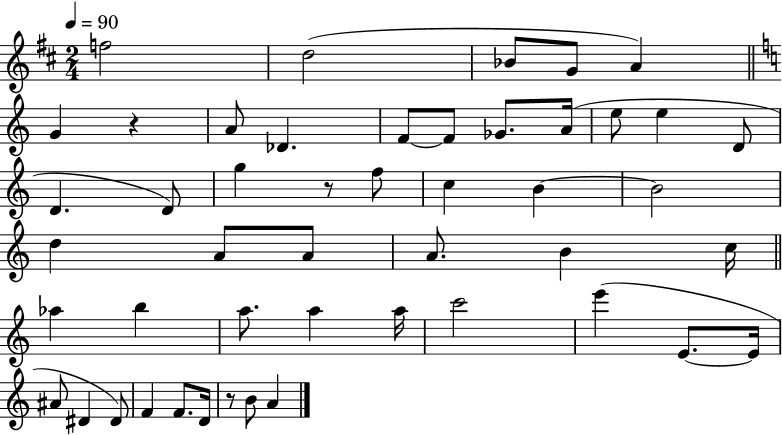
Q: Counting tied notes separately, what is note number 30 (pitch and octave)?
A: B5